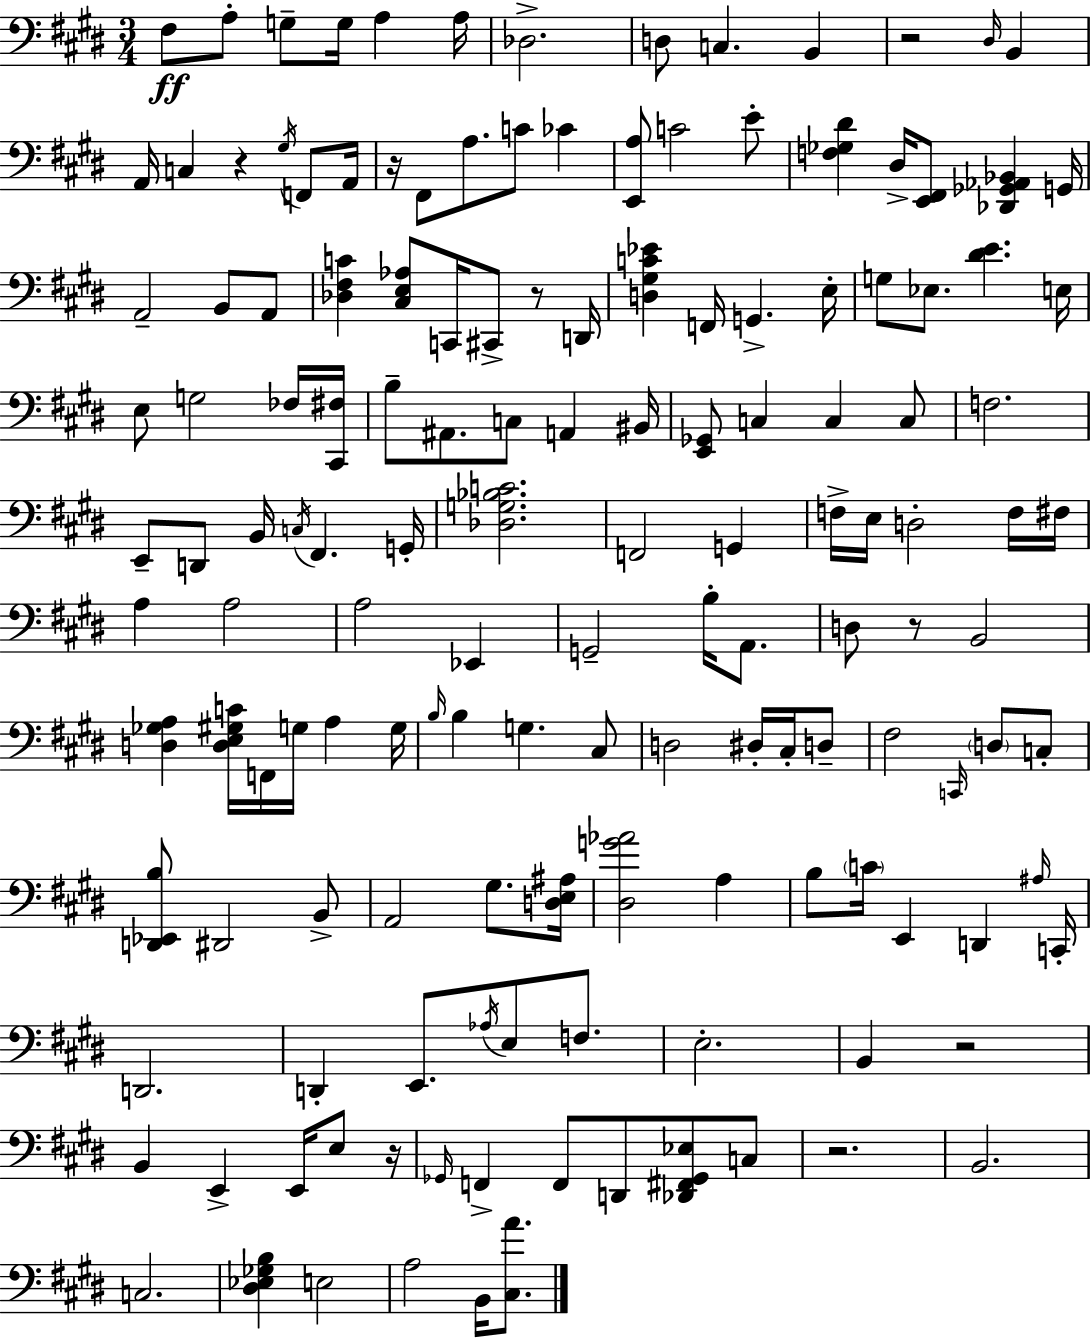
X:1
T:
M:3/4
L:1/8
K:E clef=bass
!ff!F, .A, !tenuto!=G, =G,/2 A,2 A,/2 | !accent!_D,6 | =D, =C,3 B,,2 | z4 {D,/2} B,,2 |
A,,/2 =C,2 z2 {/G,/2} =F,, A,,/2 | z/2 F,, A,3/2 =C _C2 | [E,,A,] =C4 .E | [=F,_G,D]2 !accent!D,/2 [E,,^F,,] [_D,,_G,,_A,,_B,,]2 =G,,/2 |
!tenuto!A,,4 B,, A,, | [_D,F,=C]2 [^C,E,_A,] =C,,/2 !accent!^C,, z =D,,/2 | [=D,G,=C_E]2 =F,,/2 !accent!=G,,3 .=E,/2 | =G, _E,3/2 [D=E]3 =E,/2 |
E, =G,4 _F,/2 [C,,^F,]/2 | !tenuto!B, ^A,,3/2 =C, =A,,2 ^B,,/2 | [E,,_G,,] =C,2 =C,2 =C, | =F,6 |
!tenuto!E,, =D,, B,,/2 {/=C,/2} F,,3 .=G,,/2 | [_D,=G,_B,=C]6 | =F,,4 =G,,2 | !accent!=F,/2 E,/2 .=D,4 =F,/2 ^F,/2 |
A,2 A,4 | A,4 _E,,2 | !tenuto!=G,,4 .B,/2 A,,3/2 | =D, z B,,4 |
[=D,_G,A,]2 [=D,E,^G,=C]/2 =F,,/2 =G,/2 A,2 =G,/2 | {B,/2} B,2 =G,3 C, | =D,4 .^D,/2 .C,/2 !tenuto!=D, | F,4 {=C,,/2} =D, .=C, |
[=D,,_E,,B,] ^D,,4 !accent!B,, | A,,4 G,3/2 [=D,E,^A,]/2 | [D,=G_A]4 =A,2 | B, =C/2 E,,2 =D,,2 {^A,/2} .=C,,/2 |
=D,,6 | .=D,,2 E,,3/2 {/_A,/2} E, =F,3/2 | .E,6 | B,,2 z4 |
B,,2 !accent!E,,2 E,,/2 E, z/2 | {_G,,/2} !accent!=F,,2 =F,, =D,, [_D,,^F,,_G,,_E,] =C, | z6 | B,,6 |
=C,6 | [D,_E,_G,B,]2 =E,4 | A,4 B,,/2 [C,A]3/2 |]